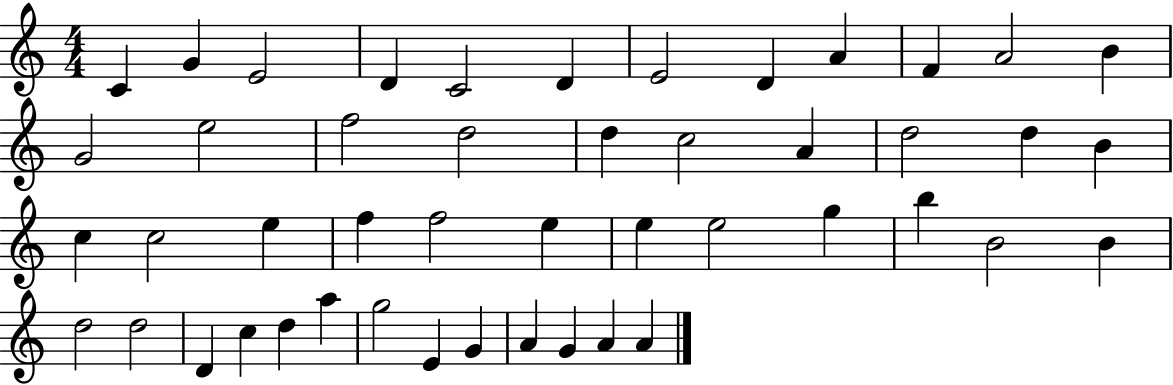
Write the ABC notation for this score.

X:1
T:
M:4/4
L:1/8
K:C
C2 G2 E4 | D2 C4 D2 | E4 D2 A2 | F2 A4 B2 |
G4 e4 | f4 d4 | d2 c4 A2 | d4 d2 B2 |
c2 c4 e2 | f2 f4 e2 | e2 e4 g2 | b2 B4 B2 |
d4 d4 | D2 c2 d2 a2 | g4 E2 G2 | A2 G2 A2 A2 |]